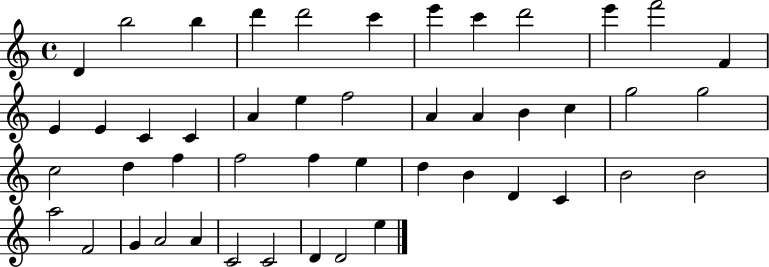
{
  \clef treble
  \time 4/4
  \defaultTimeSignature
  \key c \major
  d'4 b''2 b''4 | d'''4 d'''2 c'''4 | e'''4 c'''4 d'''2 | e'''4 f'''2 f'4 | \break e'4 e'4 c'4 c'4 | a'4 e''4 f''2 | a'4 a'4 b'4 c''4 | g''2 g''2 | \break c''2 d''4 f''4 | f''2 f''4 e''4 | d''4 b'4 d'4 c'4 | b'2 b'2 | \break a''2 f'2 | g'4 a'2 a'4 | c'2 c'2 | d'4 d'2 e''4 | \break \bar "|."
}